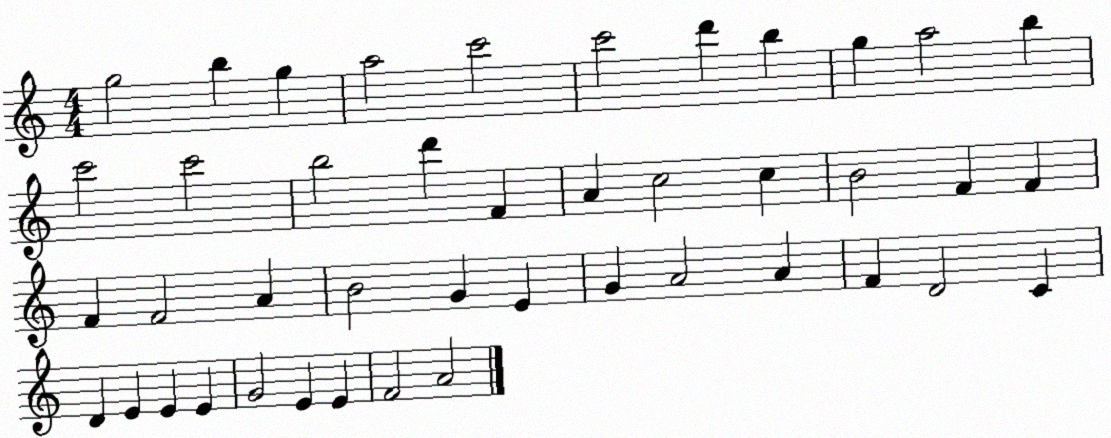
X:1
T:
M:4/4
L:1/8
K:C
g4 b2 g2 | a4 c'4 | c'4 d'2 b2 | g2 a4 b2 |
c'4 c'4 | b4 d'2 F2 | A2 c4 c2 | B4 F2 F2 |
F2 F4 A2 | B4 G2 E2 | G2 A4 A2 | F2 D4 C2 |
D2 E2 E2 E2 | G4 E2 E2 | F4 A4 |]